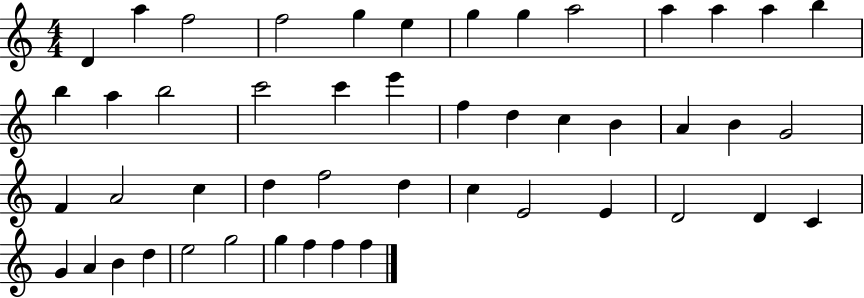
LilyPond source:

{
  \clef treble
  \numericTimeSignature
  \time 4/4
  \key c \major
  d'4 a''4 f''2 | f''2 g''4 e''4 | g''4 g''4 a''2 | a''4 a''4 a''4 b''4 | \break b''4 a''4 b''2 | c'''2 c'''4 e'''4 | f''4 d''4 c''4 b'4 | a'4 b'4 g'2 | \break f'4 a'2 c''4 | d''4 f''2 d''4 | c''4 e'2 e'4 | d'2 d'4 c'4 | \break g'4 a'4 b'4 d''4 | e''2 g''2 | g''4 f''4 f''4 f''4 | \bar "|."
}